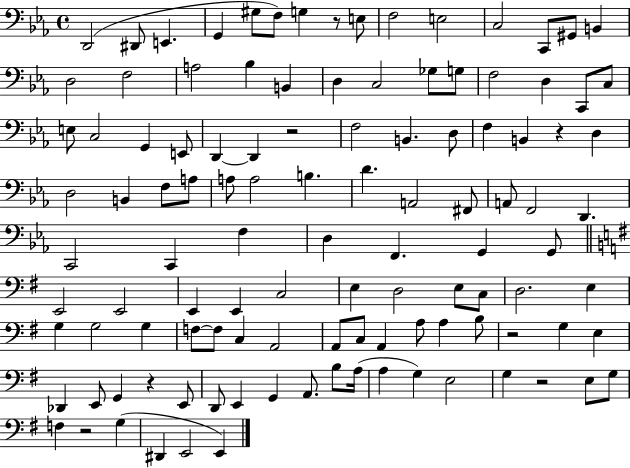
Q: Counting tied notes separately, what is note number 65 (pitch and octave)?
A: E3